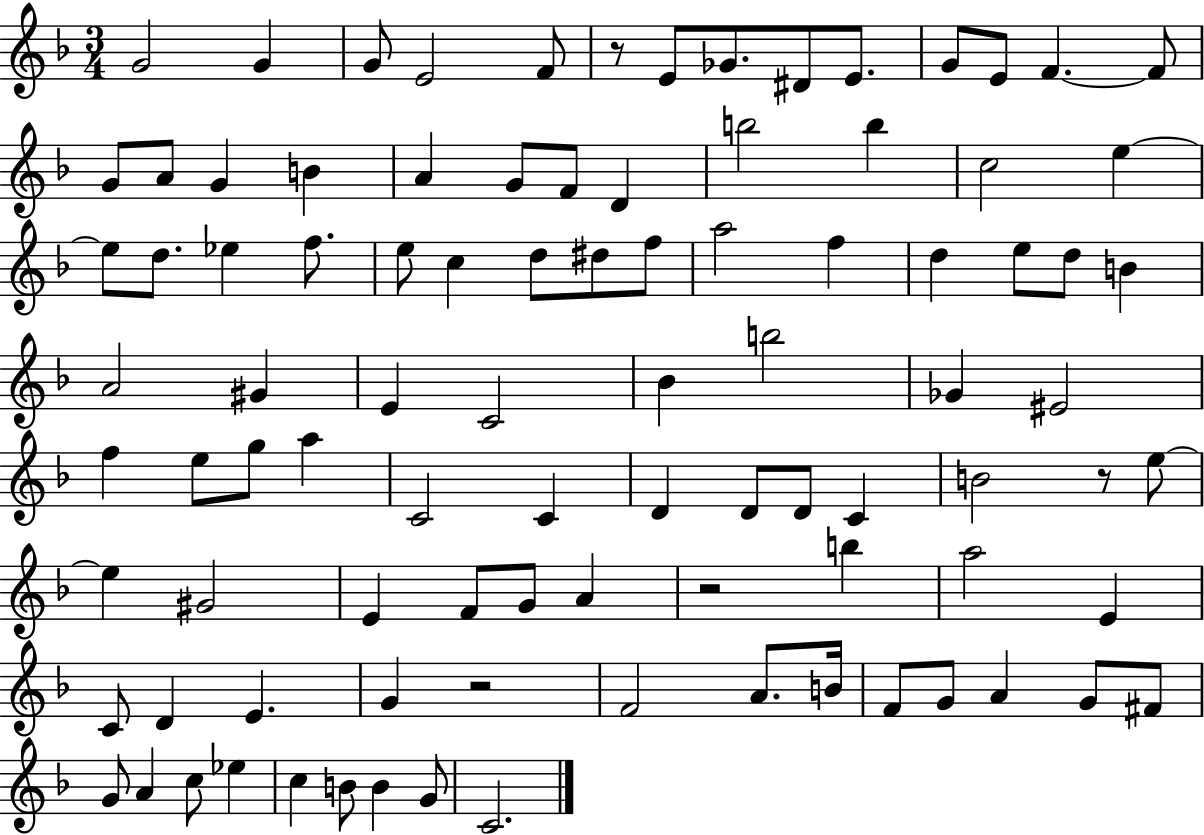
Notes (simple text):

G4/h G4/q G4/e E4/h F4/e R/e E4/e Gb4/e. D#4/e E4/e. G4/e E4/e F4/q. F4/e G4/e A4/e G4/q B4/q A4/q G4/e F4/e D4/q B5/h B5/q C5/h E5/q E5/e D5/e. Eb5/q F5/e. E5/e C5/q D5/e D#5/e F5/e A5/h F5/q D5/q E5/e D5/e B4/q A4/h G#4/q E4/q C4/h Bb4/q B5/h Gb4/q E#4/h F5/q E5/e G5/e A5/q C4/h C4/q D4/q D4/e D4/e C4/q B4/h R/e E5/e E5/q G#4/h E4/q F4/e G4/e A4/q R/h B5/q A5/h E4/q C4/e D4/q E4/q. G4/q R/h F4/h A4/e. B4/s F4/e G4/e A4/q G4/e F#4/e G4/e A4/q C5/e Eb5/q C5/q B4/e B4/q G4/e C4/h.